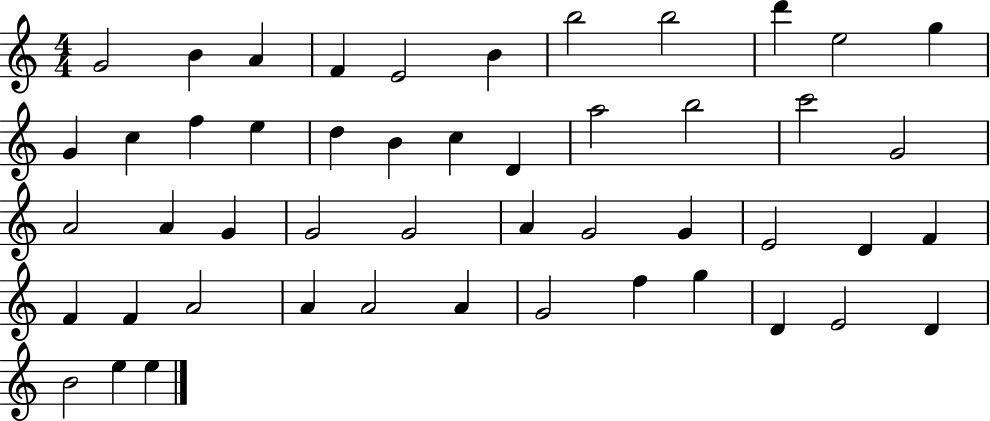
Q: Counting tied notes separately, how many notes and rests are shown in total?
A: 49